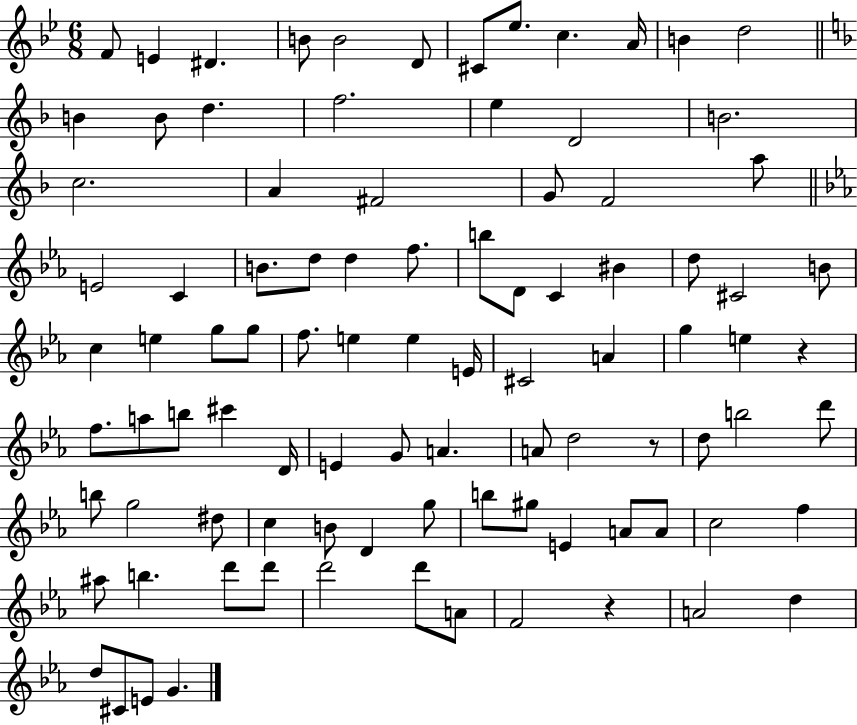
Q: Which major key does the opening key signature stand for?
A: Bb major